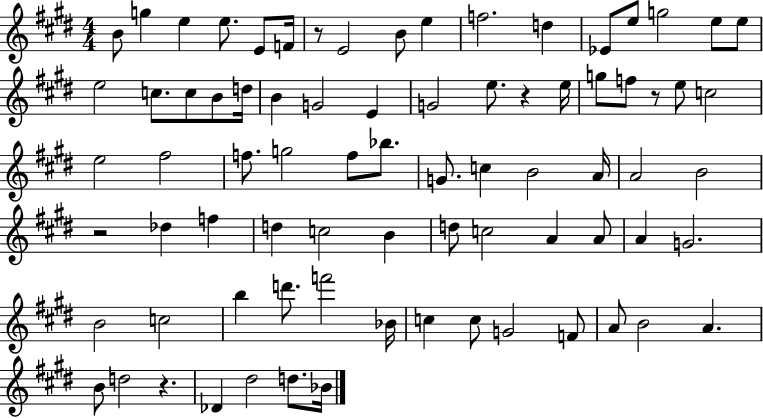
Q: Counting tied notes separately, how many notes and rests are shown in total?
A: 78